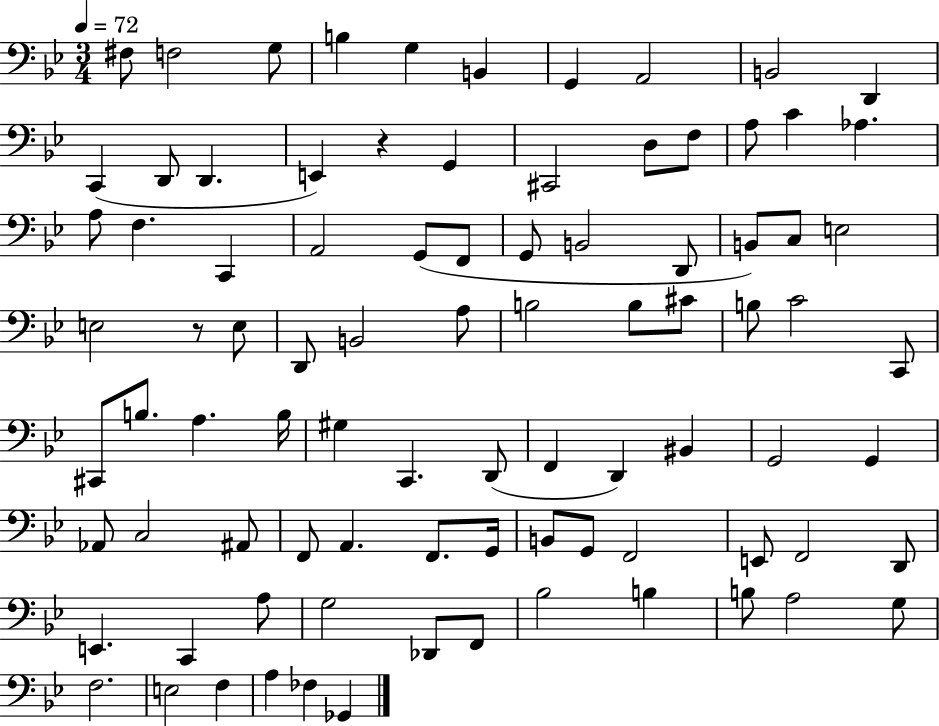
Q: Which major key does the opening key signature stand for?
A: Bb major